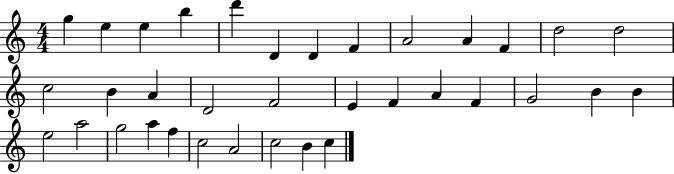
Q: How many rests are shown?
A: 0